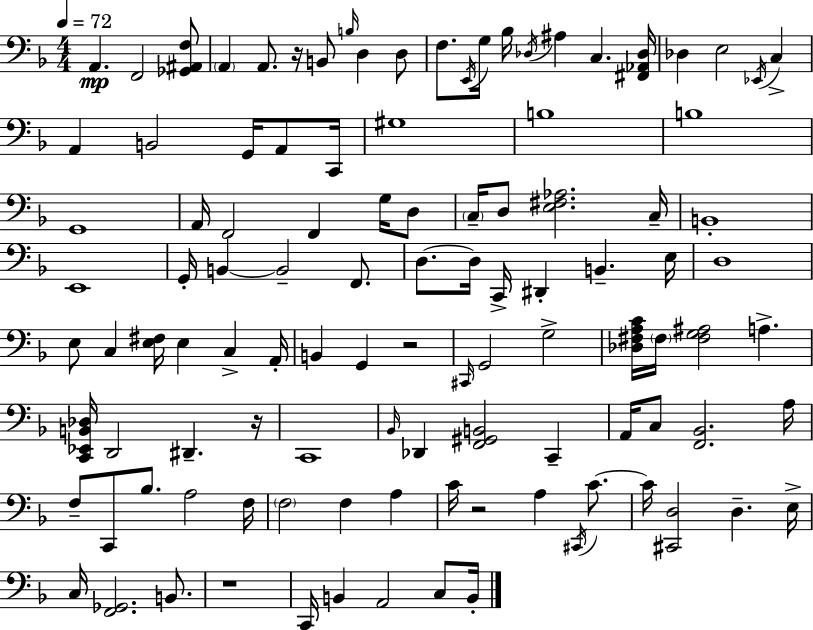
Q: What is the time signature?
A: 4/4